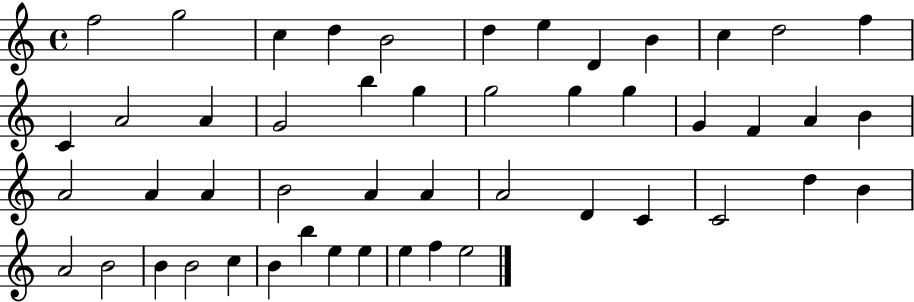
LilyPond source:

{
  \clef treble
  \time 4/4
  \defaultTimeSignature
  \key c \major
  f''2 g''2 | c''4 d''4 b'2 | d''4 e''4 d'4 b'4 | c''4 d''2 f''4 | \break c'4 a'2 a'4 | g'2 b''4 g''4 | g''2 g''4 g''4 | g'4 f'4 a'4 b'4 | \break a'2 a'4 a'4 | b'2 a'4 a'4 | a'2 d'4 c'4 | c'2 d''4 b'4 | \break a'2 b'2 | b'4 b'2 c''4 | b'4 b''4 e''4 e''4 | e''4 f''4 e''2 | \break \bar "|."
}